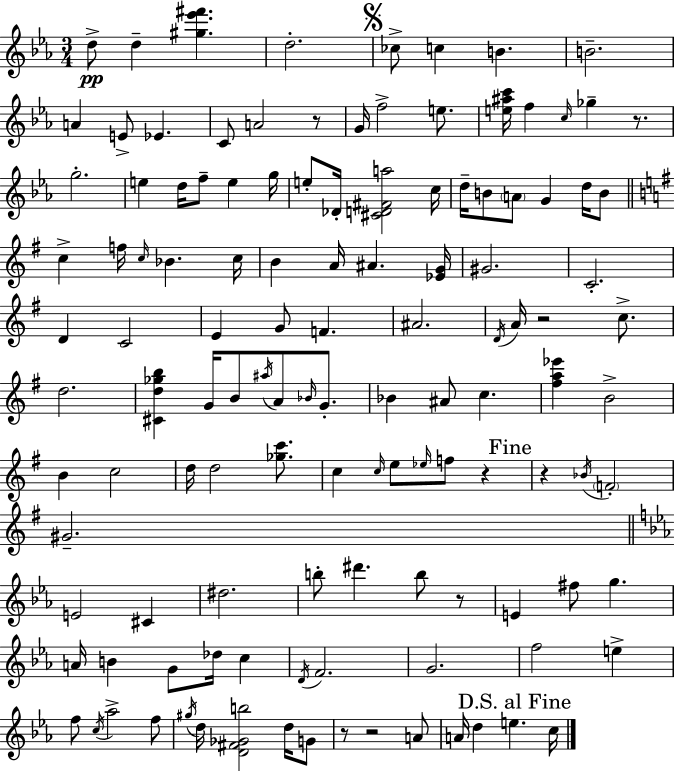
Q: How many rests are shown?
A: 8